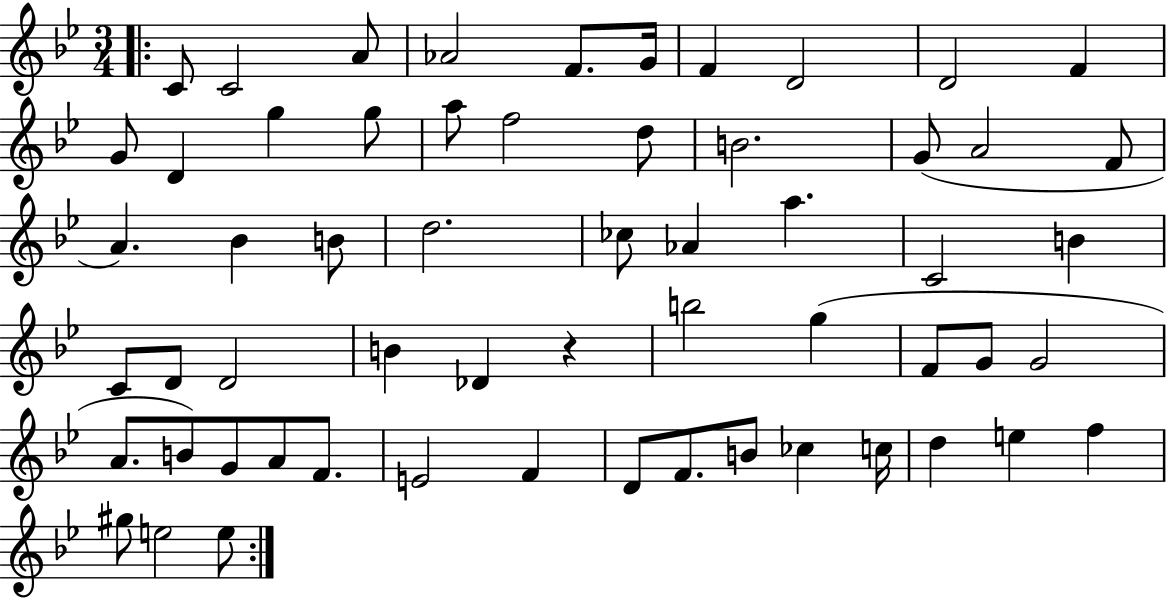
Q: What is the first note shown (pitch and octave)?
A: C4